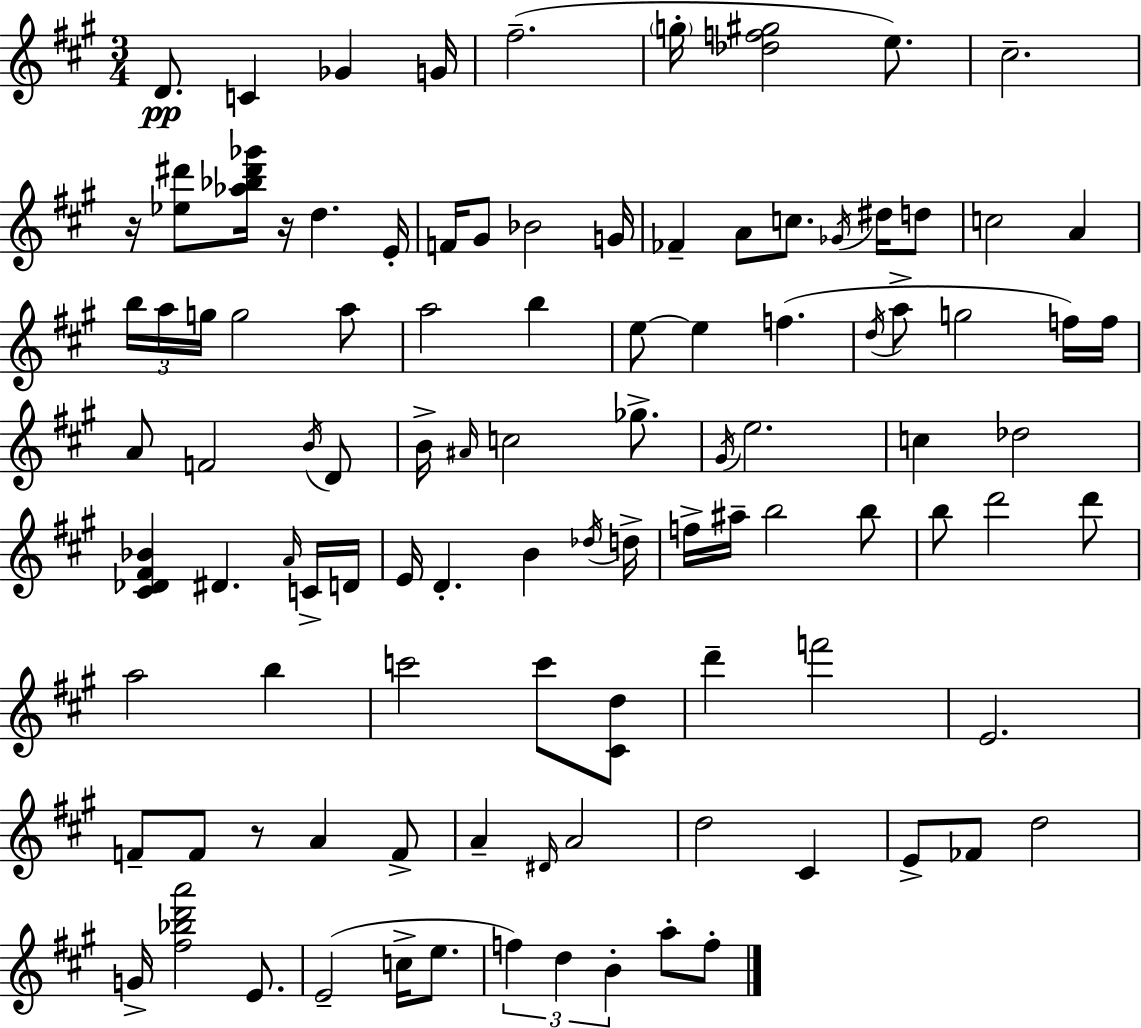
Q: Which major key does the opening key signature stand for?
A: A major